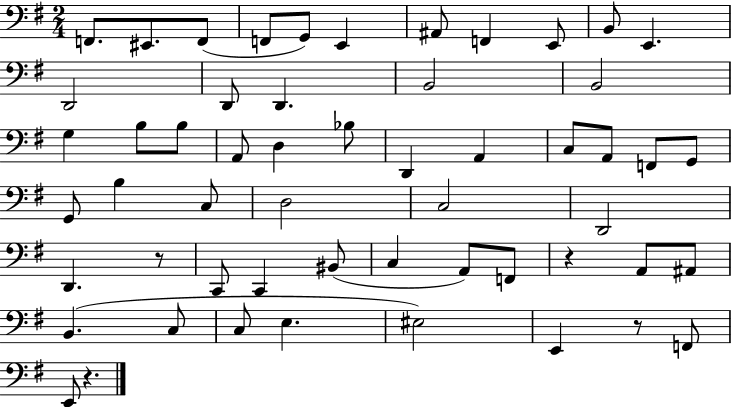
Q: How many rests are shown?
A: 4